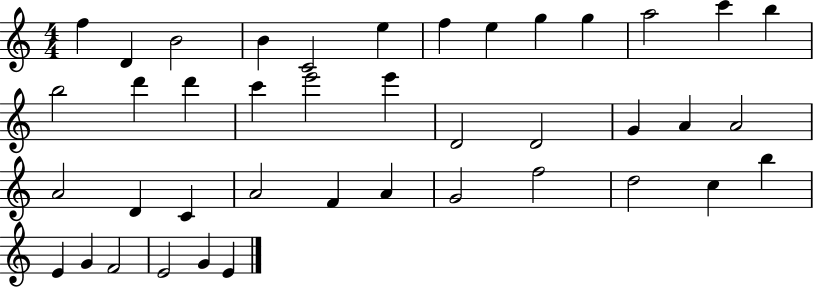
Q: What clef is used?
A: treble